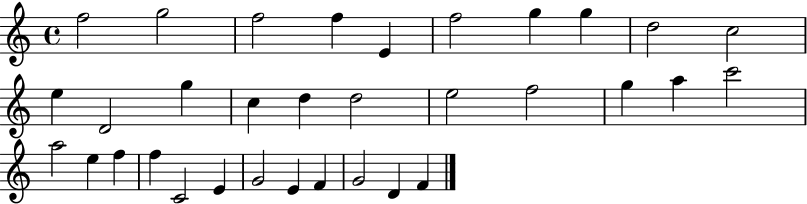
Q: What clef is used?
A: treble